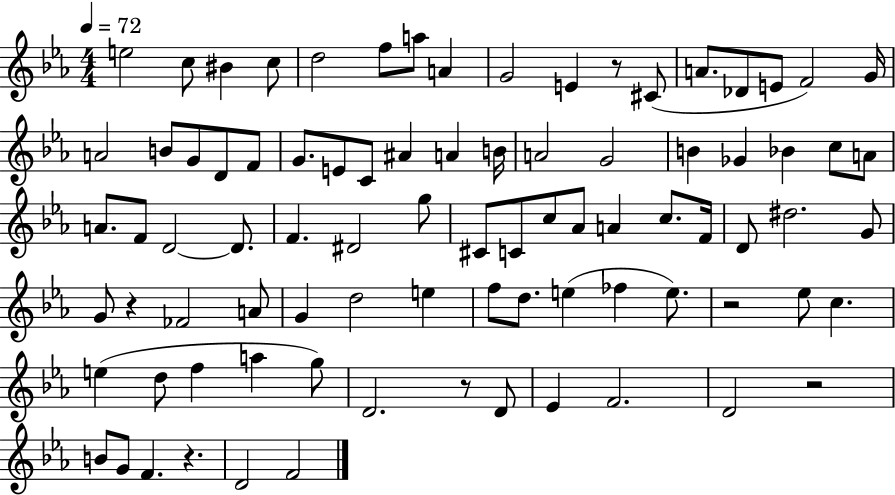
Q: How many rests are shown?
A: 6